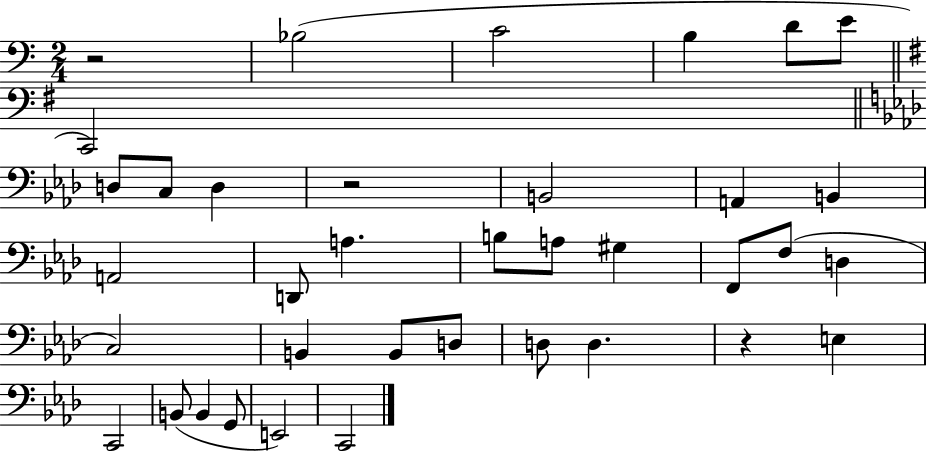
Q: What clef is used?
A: bass